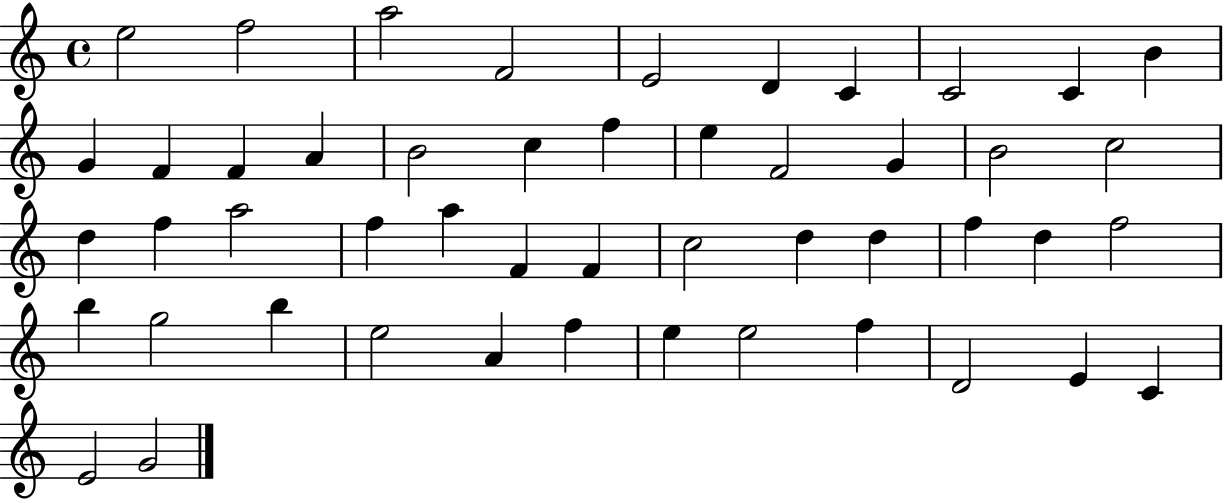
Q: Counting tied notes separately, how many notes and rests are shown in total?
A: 49